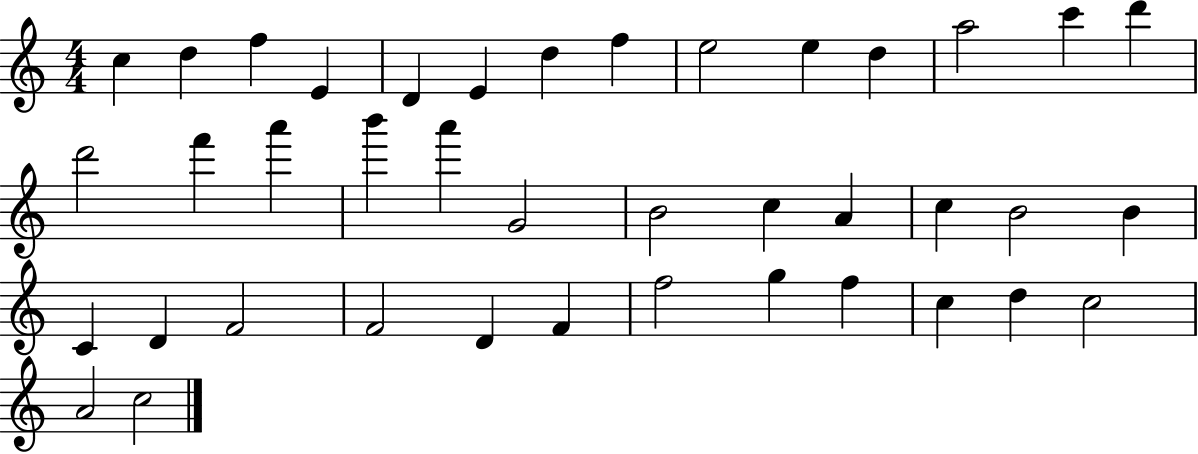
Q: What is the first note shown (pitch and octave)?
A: C5